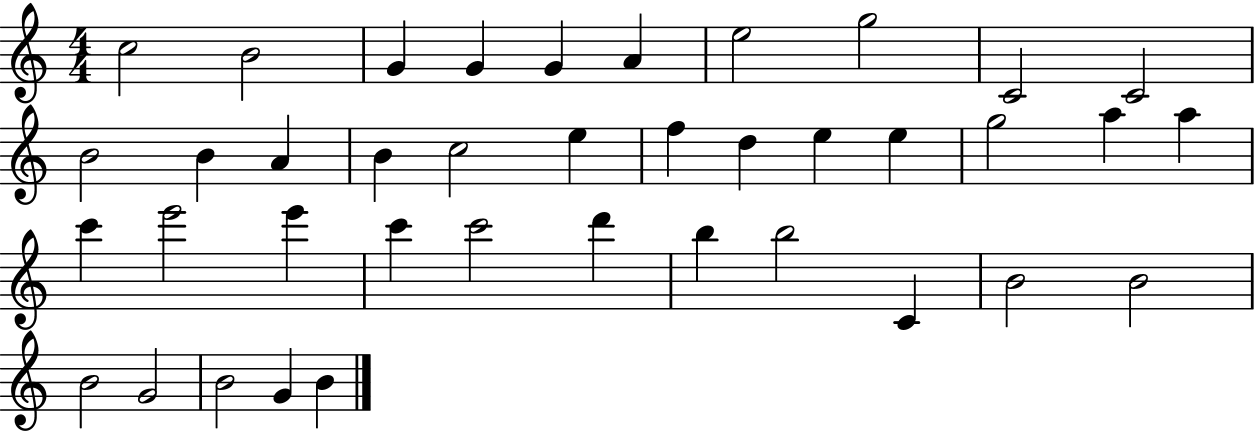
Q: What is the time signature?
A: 4/4